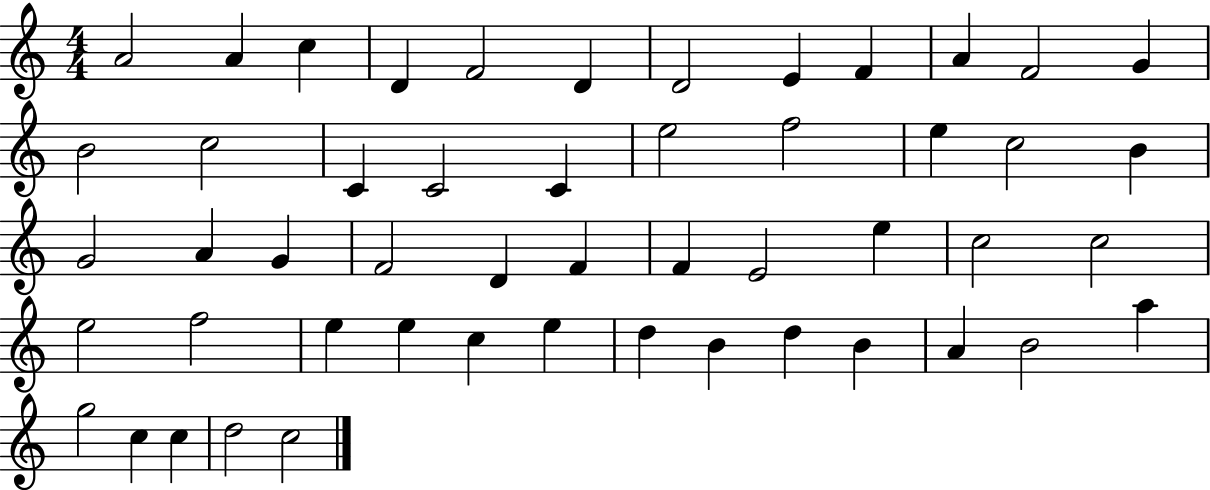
X:1
T:
M:4/4
L:1/8
K:C
A4 A2 c2 | D2 F4 D2 | D4 E2 F2 | A2 F4 G2 |
B4 c4 | C2 C4 C2 | e4 f4 | e2 c4 B2 |
G4 A2 G2 | F4 D2 F2 | F2 E4 e2 | c4 c4 |
e4 f4 | e2 e2 c2 e2 | d2 B2 d2 B2 | A2 B4 a2 |
g4 c2 c2 | d4 c4 |]